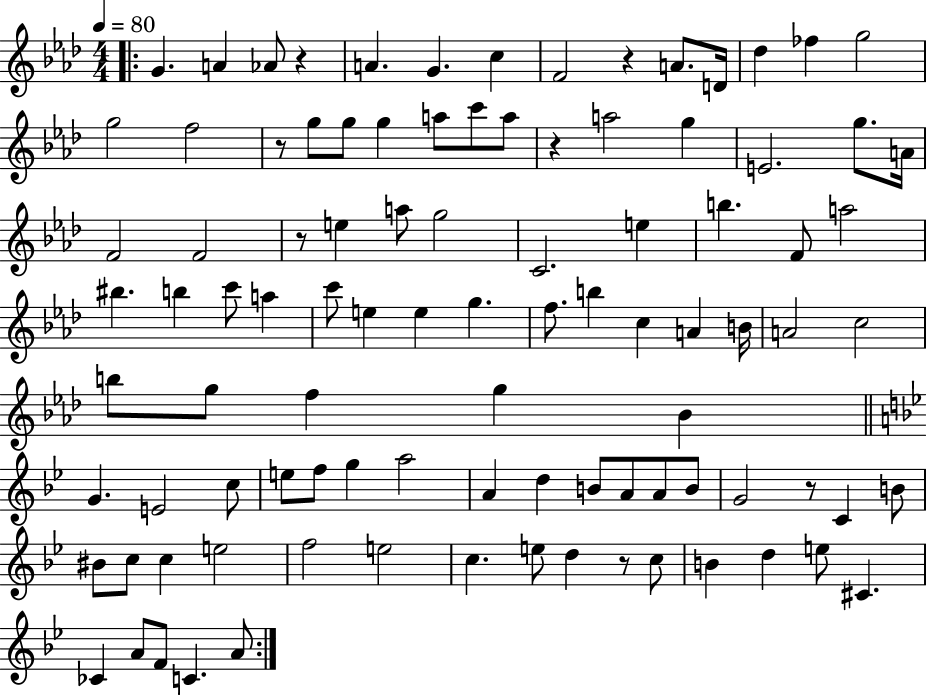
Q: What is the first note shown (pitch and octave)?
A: G4